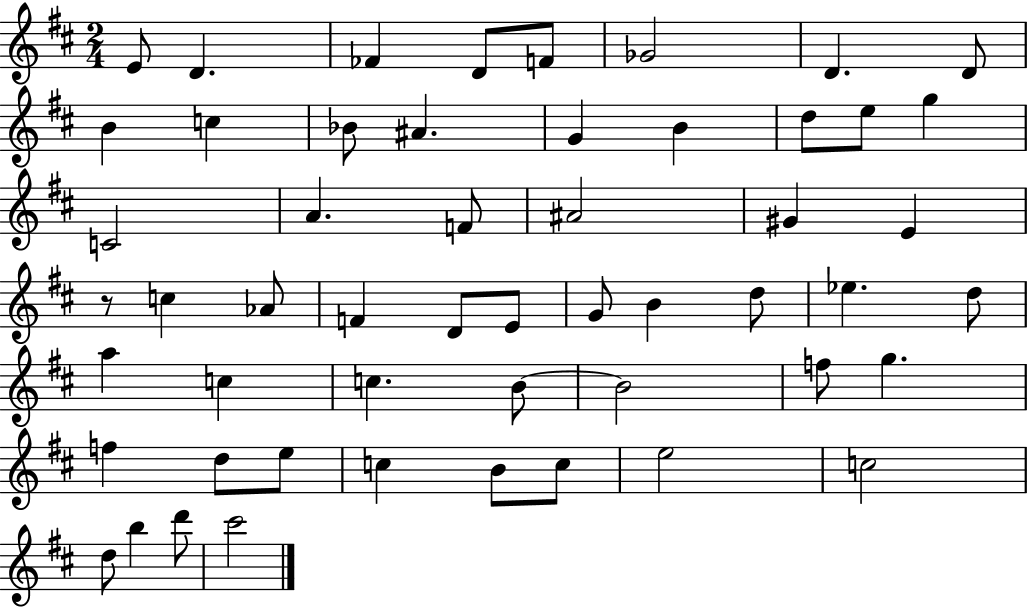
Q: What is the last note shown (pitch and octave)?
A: C#6